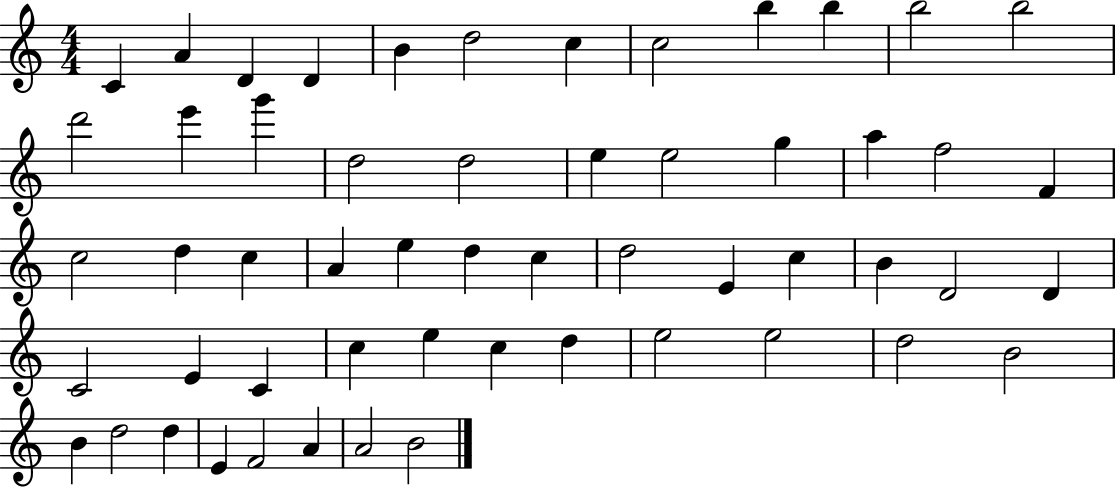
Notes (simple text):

C4/q A4/q D4/q D4/q B4/q D5/h C5/q C5/h B5/q B5/q B5/h B5/h D6/h E6/q G6/q D5/h D5/h E5/q E5/h G5/q A5/q F5/h F4/q C5/h D5/q C5/q A4/q E5/q D5/q C5/q D5/h E4/q C5/q B4/q D4/h D4/q C4/h E4/q C4/q C5/q E5/q C5/q D5/q E5/h E5/h D5/h B4/h B4/q D5/h D5/q E4/q F4/h A4/q A4/h B4/h